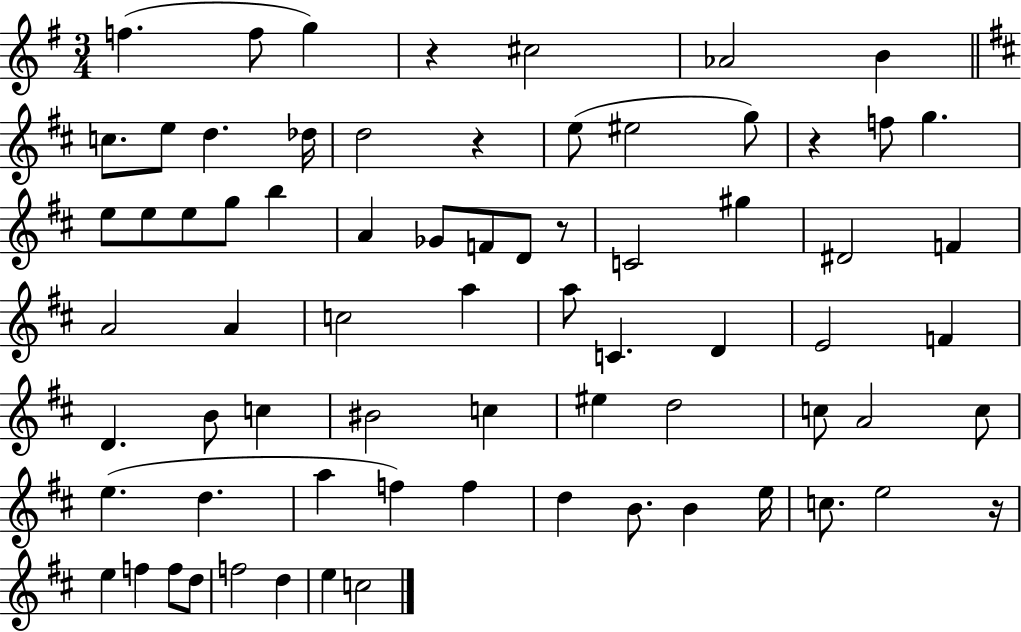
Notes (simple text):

F5/q. F5/e G5/q R/q C#5/h Ab4/h B4/q C5/e. E5/e D5/q. Db5/s D5/h R/q E5/e E#5/h G5/e R/q F5/e G5/q. E5/e E5/e E5/e G5/e B5/q A4/q Gb4/e F4/e D4/e R/e C4/h G#5/q D#4/h F4/q A4/h A4/q C5/h A5/q A5/e C4/q. D4/q E4/h F4/q D4/q. B4/e C5/q B#4/h C5/q E#5/q D5/h C5/e A4/h C5/e E5/q. D5/q. A5/q F5/q F5/q D5/q B4/e. B4/q E5/s C5/e. E5/h R/s E5/q F5/q F5/e D5/e F5/h D5/q E5/q C5/h